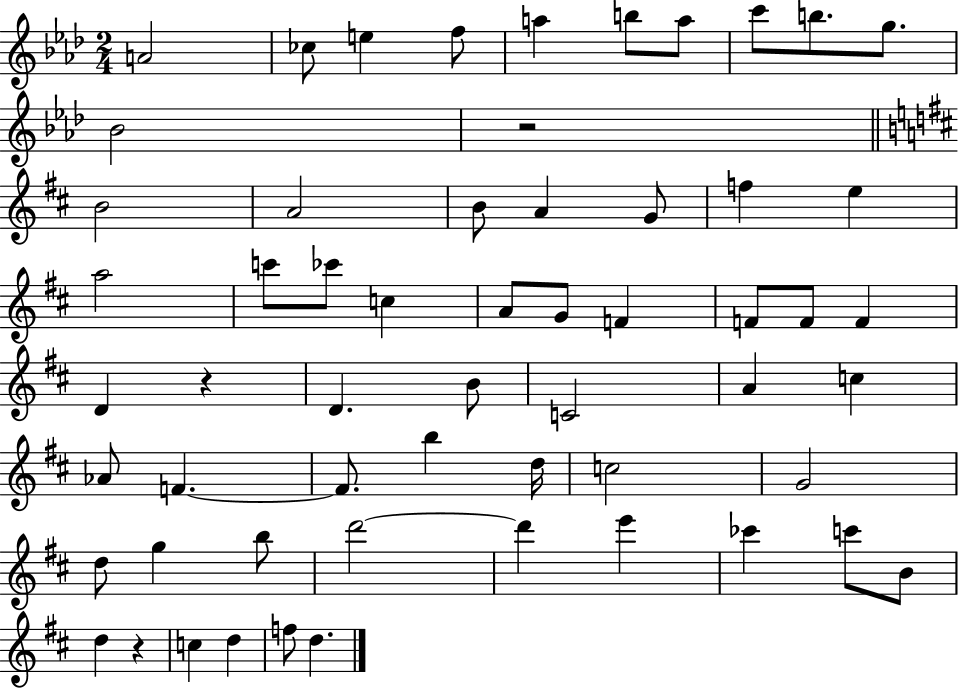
A4/h Cb5/e E5/q F5/e A5/q B5/e A5/e C6/e B5/e. G5/e. Bb4/h R/h B4/h A4/h B4/e A4/q G4/e F5/q E5/q A5/h C6/e Cb6/e C5/q A4/e G4/e F4/q F4/e F4/e F4/q D4/q R/q D4/q. B4/e C4/h A4/q C5/q Ab4/e F4/q. F4/e. B5/q D5/s C5/h G4/h D5/e G5/q B5/e D6/h D6/q E6/q Cb6/q C6/e B4/e D5/q R/q C5/q D5/q F5/e D5/q.